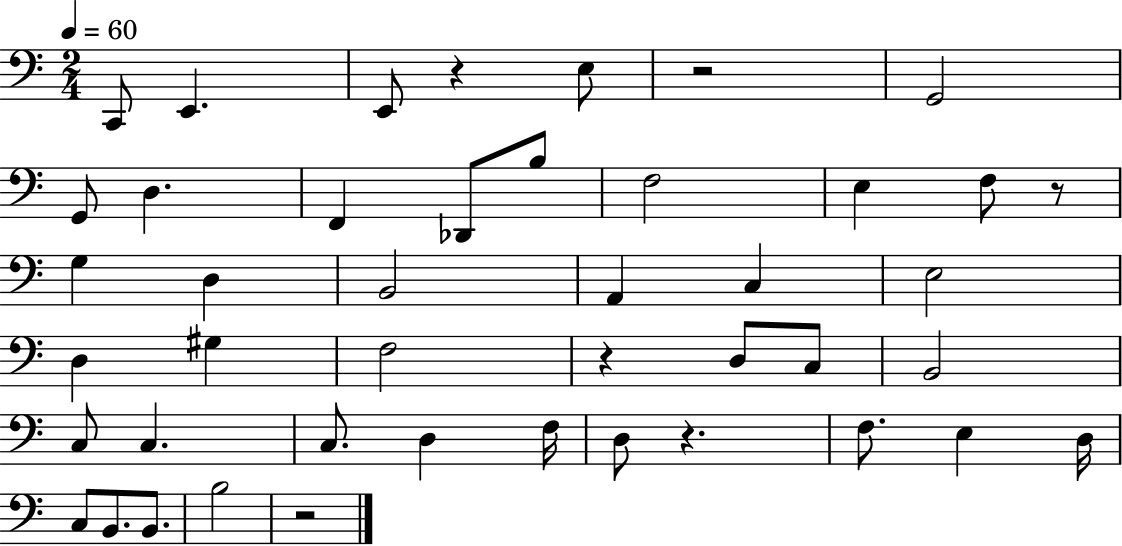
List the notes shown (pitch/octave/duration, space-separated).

C2/e E2/q. E2/e R/q E3/e R/h G2/h G2/e D3/q. F2/q Db2/e B3/e F3/h E3/q F3/e R/e G3/q D3/q B2/h A2/q C3/q E3/h D3/q G#3/q F3/h R/q D3/e C3/e B2/h C3/e C3/q. C3/e. D3/q F3/s D3/e R/q. F3/e. E3/q D3/s C3/e B2/e. B2/e. B3/h R/h